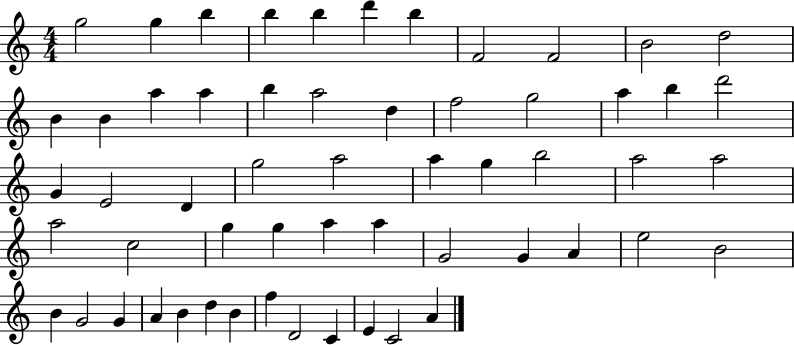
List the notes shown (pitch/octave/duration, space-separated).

G5/h G5/q B5/q B5/q B5/q D6/q B5/q F4/h F4/h B4/h D5/h B4/q B4/q A5/q A5/q B5/q A5/h D5/q F5/h G5/h A5/q B5/q D6/h G4/q E4/h D4/q G5/h A5/h A5/q G5/q B5/h A5/h A5/h A5/h C5/h G5/q G5/q A5/q A5/q G4/h G4/q A4/q E5/h B4/h B4/q G4/h G4/q A4/q B4/q D5/q B4/q F5/q D4/h C4/q E4/q C4/h A4/q